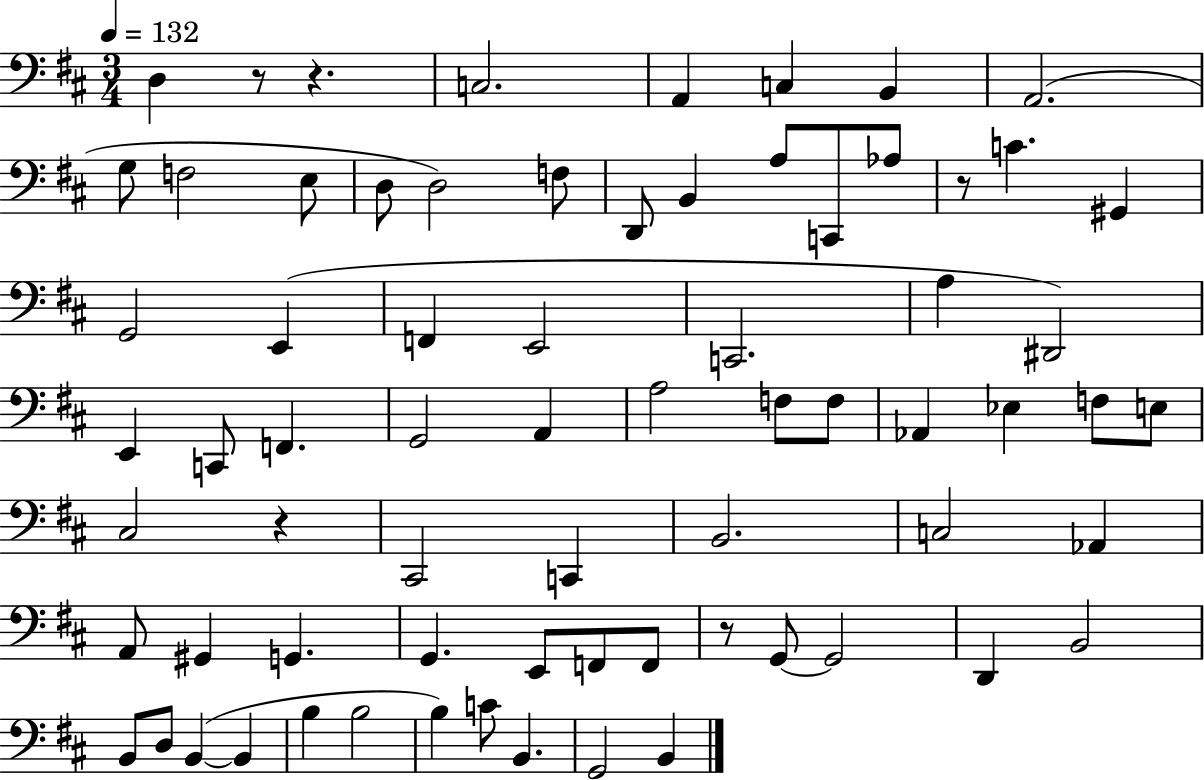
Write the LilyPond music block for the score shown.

{
  \clef bass
  \numericTimeSignature
  \time 3/4
  \key d \major
  \tempo 4 = 132
  d4 r8 r4. | c2. | a,4 c4 b,4 | a,2.( | \break g8 f2 e8 | d8 d2) f8 | d,8 b,4 a8 c,8 aes8 | r8 c'4. gis,4 | \break g,2 e,4( | f,4 e,2 | c,2. | a4 dis,2) | \break e,4 c,8 f,4. | g,2 a,4 | a2 f8 f8 | aes,4 ees4 f8 e8 | \break cis2 r4 | cis,2 c,4 | b,2. | c2 aes,4 | \break a,8 gis,4 g,4. | g,4. e,8 f,8 f,8 | r8 g,8~ g,2 | d,4 b,2 | \break b,8 d8 b,4~( b,4 | b4 b2 | b4) c'8 b,4. | g,2 b,4 | \break \bar "|."
}